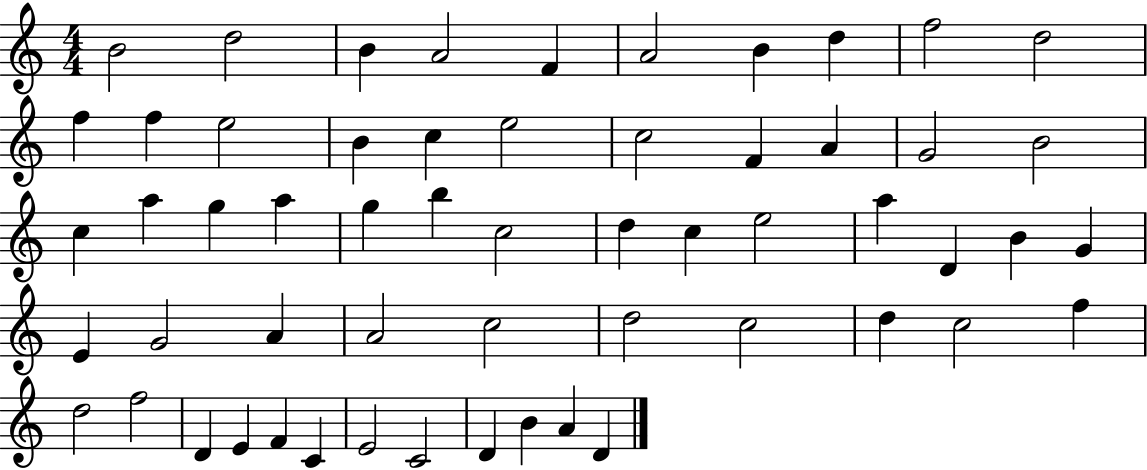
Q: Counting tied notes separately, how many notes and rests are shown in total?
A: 57